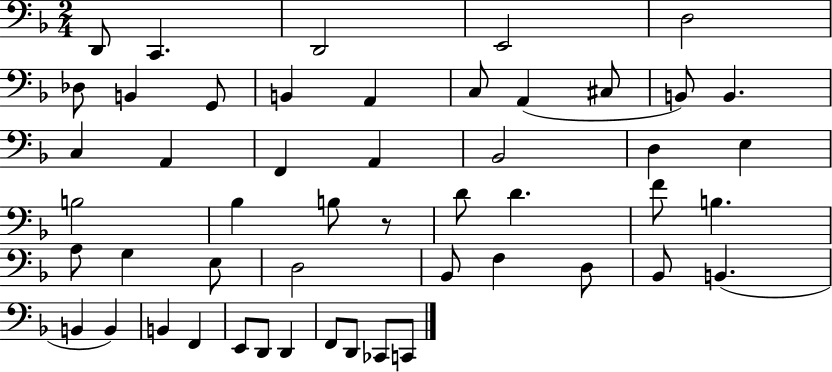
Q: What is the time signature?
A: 2/4